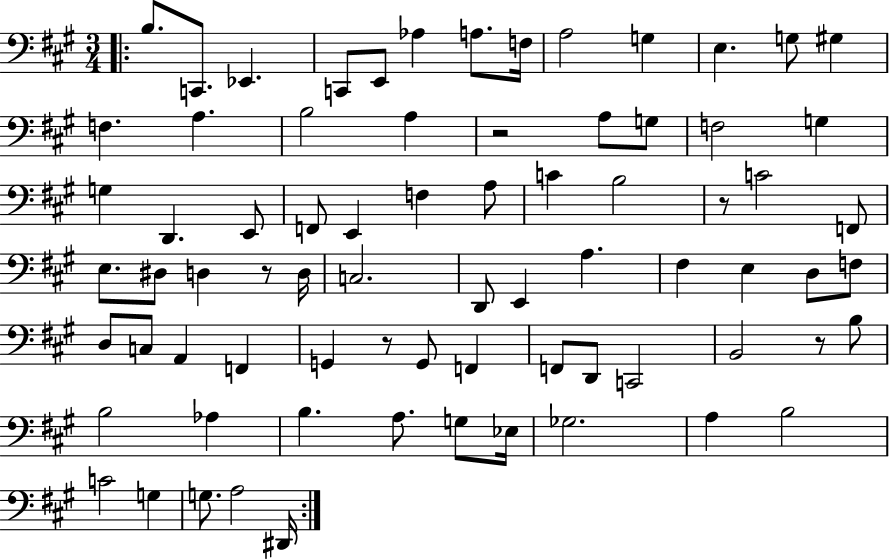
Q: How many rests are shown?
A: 5